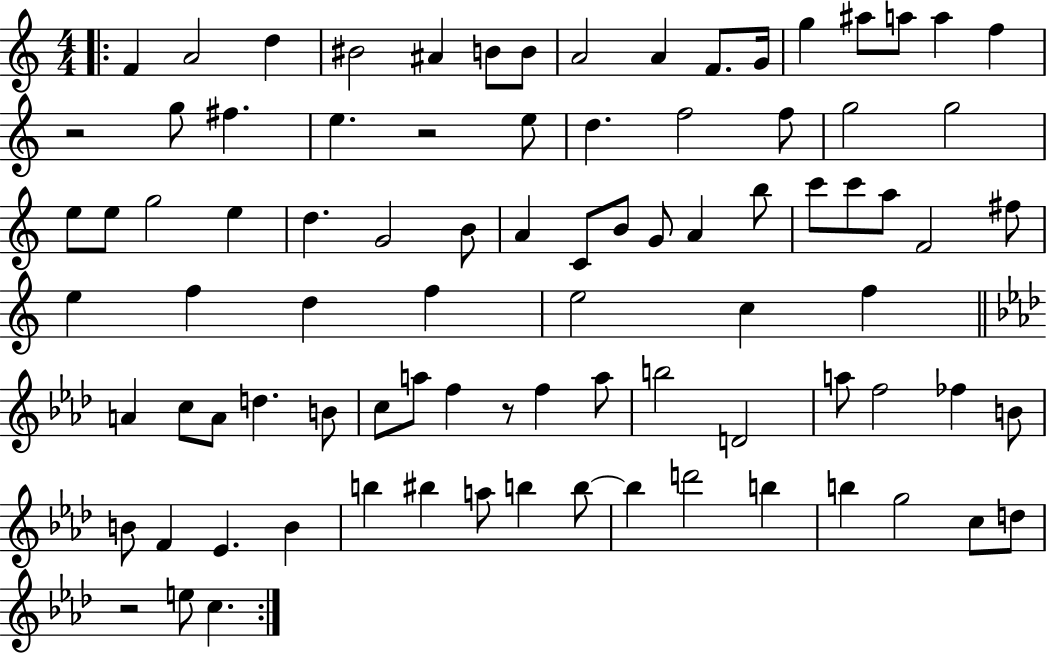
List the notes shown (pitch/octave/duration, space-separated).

F4/q A4/h D5/q B#4/h A#4/q B4/e B4/e A4/h A4/q F4/e. G4/s G5/q A#5/e A5/e A5/q F5/q R/h G5/e F#5/q. E5/q. R/h E5/e D5/q. F5/h F5/e G5/h G5/h E5/e E5/e G5/h E5/q D5/q. G4/h B4/e A4/q C4/e B4/e G4/e A4/q B5/e C6/e C6/e A5/e F4/h F#5/e E5/q F5/q D5/q F5/q E5/h C5/q F5/q A4/q C5/e A4/e D5/q. B4/e C5/e A5/e F5/q R/e F5/q A5/e B5/h D4/h A5/e F5/h Fb5/q B4/e B4/e F4/q Eb4/q. B4/q B5/q B#5/q A5/e B5/q B5/e B5/q D6/h B5/q B5/q G5/h C5/e D5/e R/h E5/e C5/q.